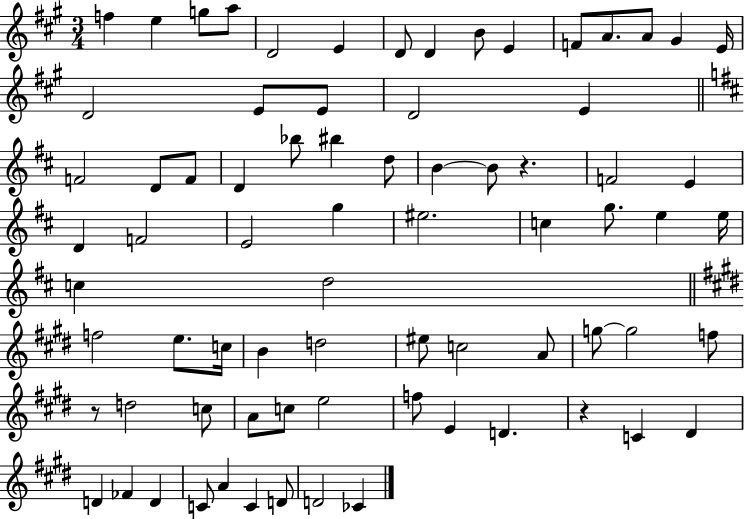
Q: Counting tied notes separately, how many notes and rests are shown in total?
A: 75